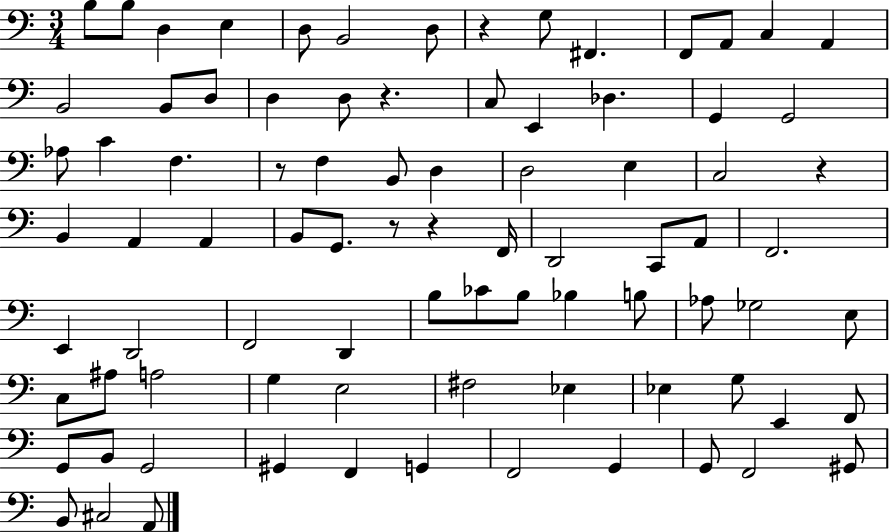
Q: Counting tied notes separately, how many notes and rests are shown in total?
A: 85